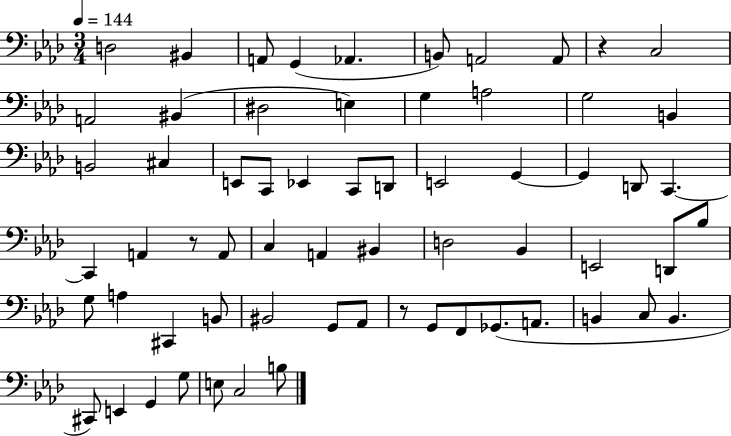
D3/h B#2/q A2/e G2/q Ab2/q. B2/e A2/h A2/e R/q C3/h A2/h B#2/q D#3/h E3/q G3/q A3/h G3/h B2/q B2/h C#3/q E2/e C2/e Eb2/q C2/e D2/e E2/h G2/q G2/q D2/e C2/q. C2/q A2/q R/e A2/e C3/q A2/q B#2/q D3/h Bb2/q E2/h D2/e Bb3/e G3/e A3/q C#2/q B2/e B#2/h G2/e Ab2/e R/e G2/e F2/e Gb2/e. A2/e. B2/q C3/e B2/q. C#2/e E2/q G2/q G3/e E3/e C3/h B3/e